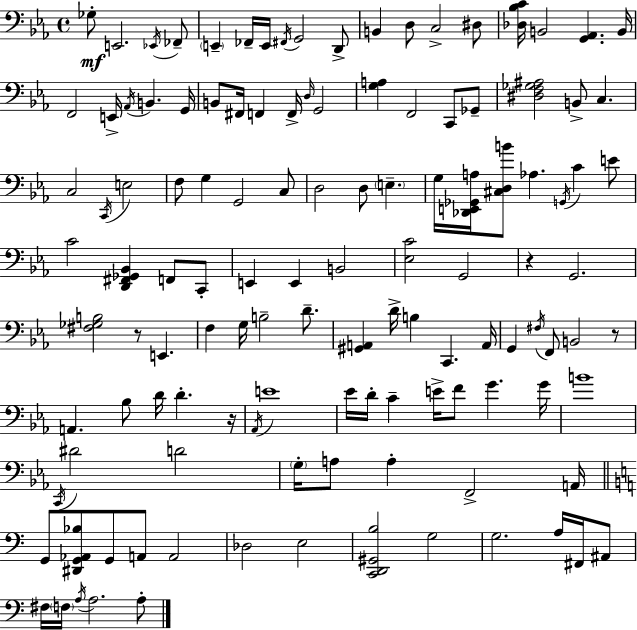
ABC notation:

X:1
T:
M:C
L:1/8
K:Cm clef=bass
!mf!._G, =E,,6 {/_E,,/2} !tenuto!_F,, | !tenuto!=E,,2 !tenuto!_F,,/2 =E,,/2 {/^F,,/2} G,,4 !accent!D,, | =B,,2 D, !accent!C,4 ^D, | [_D,B,C]/2 =B,,4 [G,,A,,]3 =B,,/2 |
F,,4 !accent!=E,,/2 {/A,,/2} =B,,3 G,,/2 | =B,, ^F,,/2 =F,,2 !accent!=F,,/2 {D,/2} G,,4 | [G,=A,]2 F,,4 C,, !tenuto!_G,, | [^D,F,_G,^A,]4 !accent!=B,, C,3 |
C,4 {/C,,/2} =E,4 | F, G,2 G,,4 C, | D,4 D, !tenuto!=E,3 | G,/2 [_D,,=E,,_G,,=A,]/2 [^C,=D,=B] _A,3 {/=G,,/2} =C2 =E |
C4 [D,,^F,,_G,,B,,]2 =F,, .C,, | =E,,2 =E,,2 =B,,4 | [E,C]4 G,,4 | z2 G,,6 |
[^F,_G,=B,]4 z =E,,3 | F,2 G,/2 !tenuto!=B,4 !tenuto!D3/2 | [^G,,=A,,]2 !accent!D/2 =B,2 C,,3 =A,,/2 | G,,2 {/^F,/2} =F,, =B,,4 z |
=A,,3 B, D/2 .D3 z/2 | {/A,,/2} =E8 | E/2 .D/2 !tenuto!C2 !accent!=E/2 F G3 G/2 | =B8 |
{/C,,/2} ^D4 =D4 | .G,/2 =A, .=A,2 !accent!F,,4 =A,,/2 ||
K:Am clef=bass
G,, [^D,,G,,_A,,_B,] G,, =A,, =A,,4 | _D,4 E,4 | [C,,D,,^G,,B,]4 =G,4 | G,6 A,/2 ^F,,/2 ^A,, |
^F,/2 =F,/2 {/A,/2} A,6 .A, |]